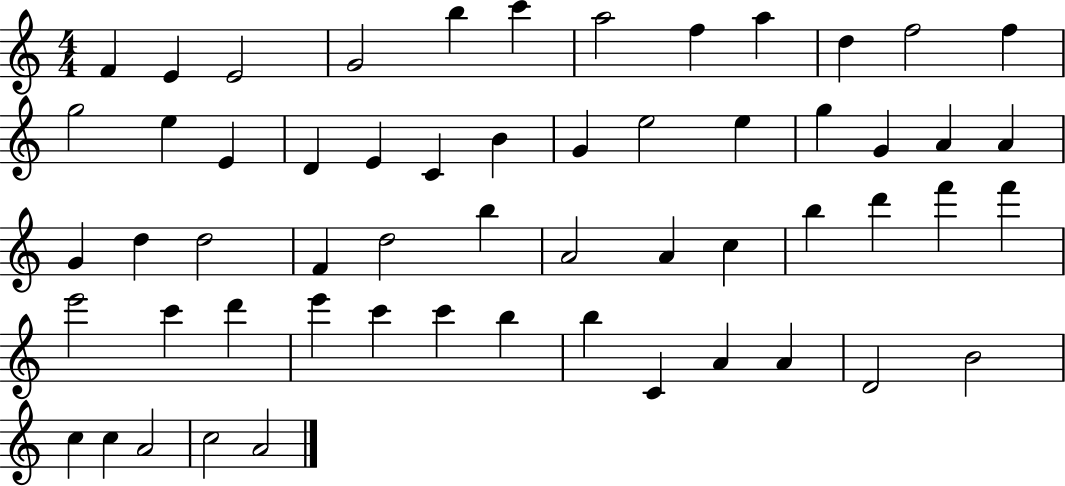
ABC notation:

X:1
T:
M:4/4
L:1/8
K:C
F2 E2 E4 | G4 b2 c'2 | a4 f2 a2 | d2 f4 f2 |
g4 e2 E2 | D2 E2 C2 B2 | G2 e4 e2 | g2 G2 A2 A2 |
G2 d2 d4 | F2 d4 b2 | A4 A2 c2 | b2 d'2 f'2 f'2 |
e'4 c'2 d'2 | e'2 c'2 c'2 b2 | b2 C2 A2 A2 | D4 B4 |
c2 c2 A4 | c4 A4 |]